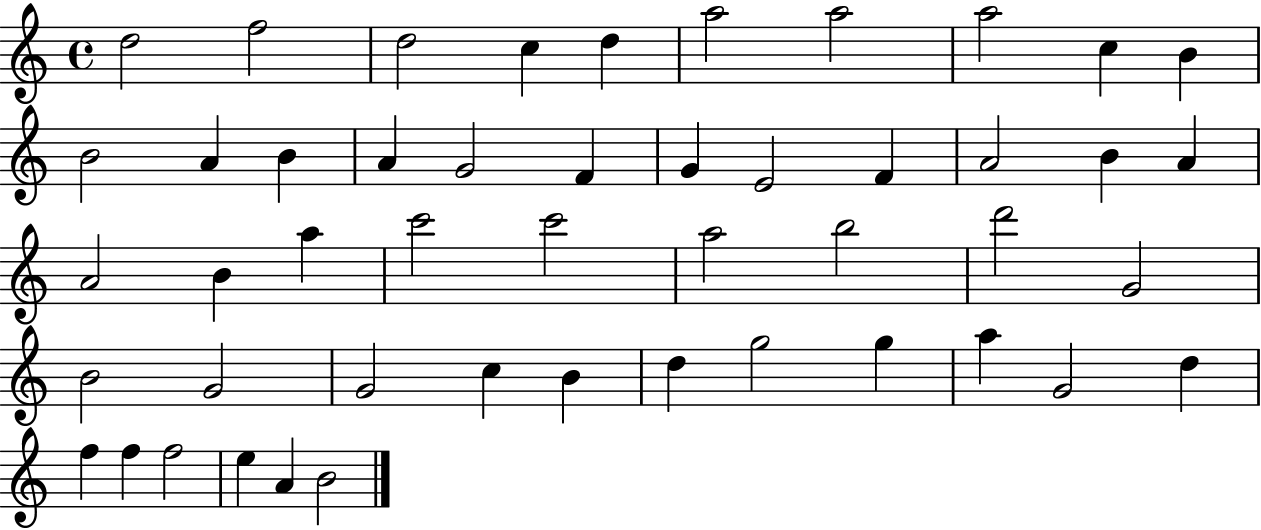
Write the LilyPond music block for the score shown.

{
  \clef treble
  \time 4/4
  \defaultTimeSignature
  \key c \major
  d''2 f''2 | d''2 c''4 d''4 | a''2 a''2 | a''2 c''4 b'4 | \break b'2 a'4 b'4 | a'4 g'2 f'4 | g'4 e'2 f'4 | a'2 b'4 a'4 | \break a'2 b'4 a''4 | c'''2 c'''2 | a''2 b''2 | d'''2 g'2 | \break b'2 g'2 | g'2 c''4 b'4 | d''4 g''2 g''4 | a''4 g'2 d''4 | \break f''4 f''4 f''2 | e''4 a'4 b'2 | \bar "|."
}